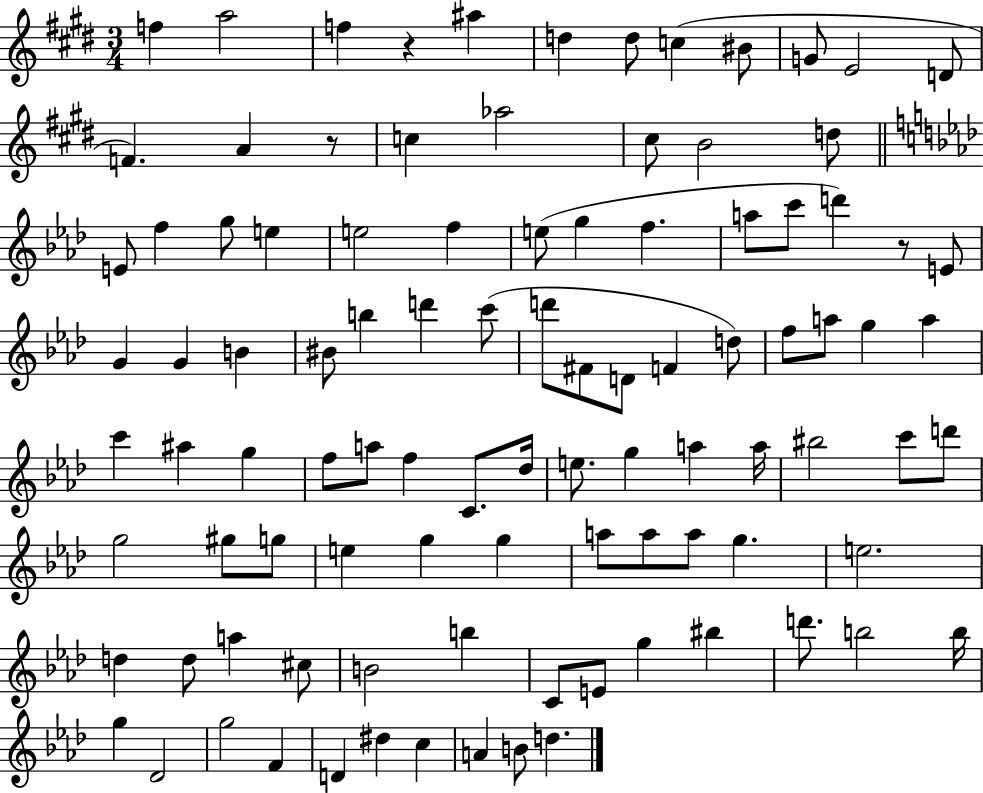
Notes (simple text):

F5/q A5/h F5/q R/q A#5/q D5/q D5/e C5/q B#4/e G4/e E4/h D4/e F4/q. A4/q R/e C5/q Ab5/h C#5/e B4/h D5/e E4/e F5/q G5/e E5/q E5/h F5/q E5/e G5/q F5/q. A5/e C6/e D6/q R/e E4/e G4/q G4/q B4/q B#4/e B5/q D6/q C6/e D6/e F#4/e D4/e F4/q D5/e F5/e A5/e G5/q A5/q C6/q A#5/q G5/q F5/e A5/e F5/q C4/e. Db5/s E5/e. G5/q A5/q A5/s B#5/h C6/e D6/e G5/h G#5/e G5/e E5/q G5/q G5/q A5/e A5/e A5/e G5/q. E5/h. D5/q D5/e A5/q C#5/e B4/h B5/q C4/e E4/e G5/q B#5/q D6/e. B5/h B5/s G5/q Db4/h G5/h F4/q D4/q D#5/q C5/q A4/q B4/e D5/q.